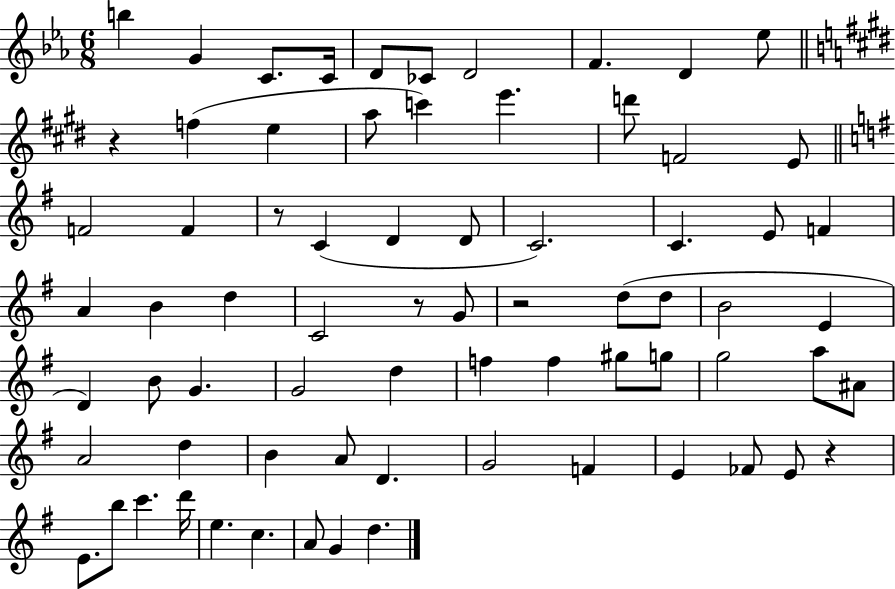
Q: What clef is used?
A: treble